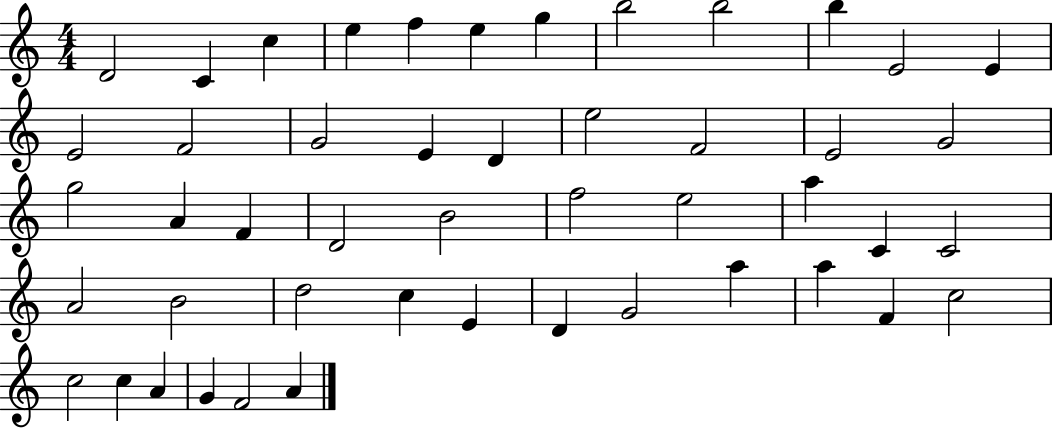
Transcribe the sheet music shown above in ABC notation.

X:1
T:
M:4/4
L:1/8
K:C
D4 C2 c2 | e2 f2 e2 g2 | b4 b4 | b2 E4 E2 |
E4 F4 | G4 E2 D2 | e4 F4 | E4 G4 |
g4 A2 F2 | D4 B4 | f4 e4 | a2 C2 C4 |
A4 B4 | d4 c2 E2 | D2 G4 a2 | a2 F2 c4 |
c4 c2 A2 | G2 F4 A2 |]